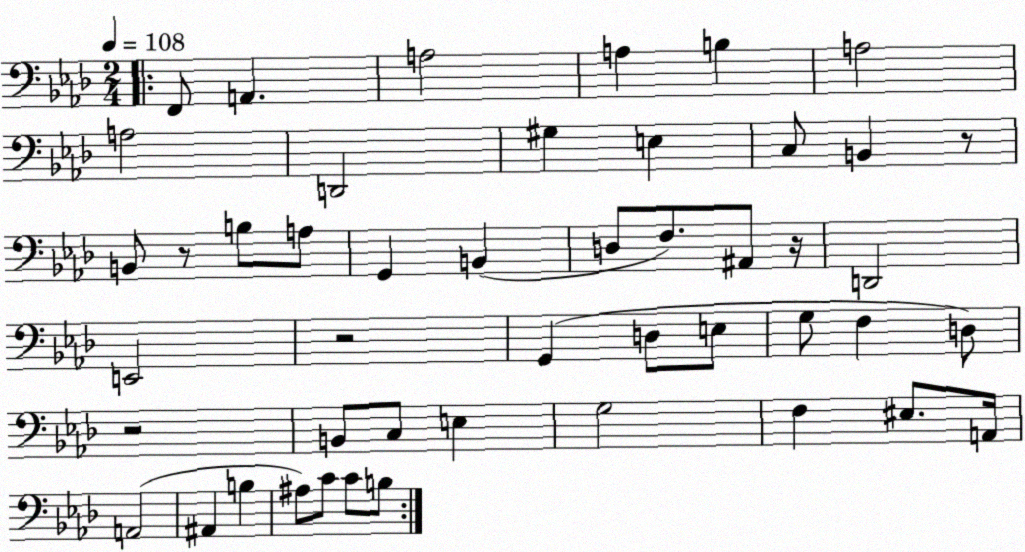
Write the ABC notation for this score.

X:1
T:
M:2/4
L:1/8
Q:1/4=108
K:Ab clef=bass
|: F,, =A,,3 | =A,4 | =A,2 =B,2 | =A,4 |
=A,4 | =D,,4 | ^G,2 =E,2 | C, =B,,2 z |
=B,, z =B, =A, | G,,2 (=B,,2 | =D, F,3/2) ^A,, z/2 | =D,,4 |
=E,,4 | z4 | (G,,2 =D, =E, | G, F,2 =D,) |
z4 | =B,, C, =E,2 | G,4 | F,2 ^E,3/2 =A,,/2 |
(=A,,4 | ^A,,2 =B,2 | ^A,) C C =B, :|